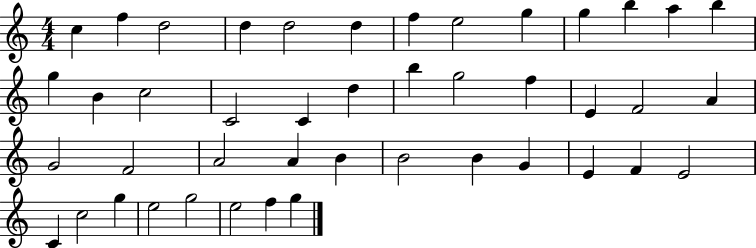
X:1
T:
M:4/4
L:1/8
K:C
c2 f2 d4 | d2 d4 d2 | f2 e4 g2 | g2 b2 a2 b2 |
g2 B2 c4 | C4 C2 d2 | b2 g4 f2 | E2 F4 A2 |
G4 F4 | A4 A2 B2 | B4 B2 G2 | E2 F2 E4 |
C2 c4 g2 | e4 g4 | e4 f2 g2 |]